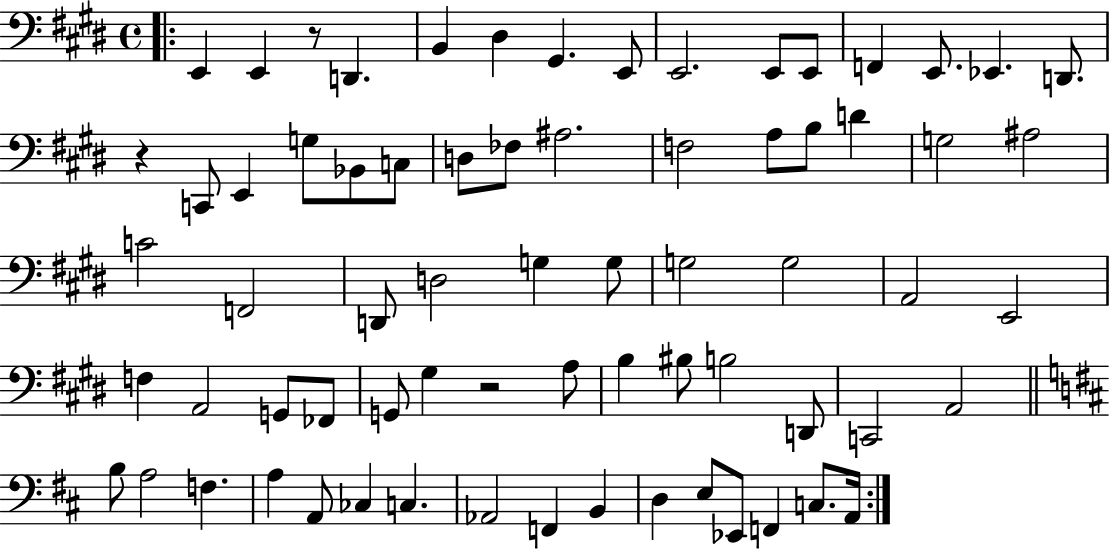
{
  \clef bass
  \time 4/4
  \defaultTimeSignature
  \key e \major
  \repeat volta 2 { \bar ".|:" e,4 e,4 r8 d,4. | b,4 dis4 gis,4. e,8 | e,2. e,8 e,8 | f,4 e,8. ees,4. d,8. | \break r4 c,8 e,4 g8 bes,8 c8 | d8 fes8 ais2. | f2 a8 b8 d'4 | g2 ais2 | \break c'2 f,2 | d,8 d2 g4 g8 | g2 g2 | a,2 e,2 | \break f4 a,2 g,8 fes,8 | g,8 gis4 r2 a8 | b4 bis8 b2 d,8 | c,2 a,2 | \break \bar "||" \break \key b \minor b8 a2 f4. | a4 a,8 ces4 c4. | aes,2 f,4 b,4 | d4 e8 ees,8 f,4 c8. a,16 | \break }
}